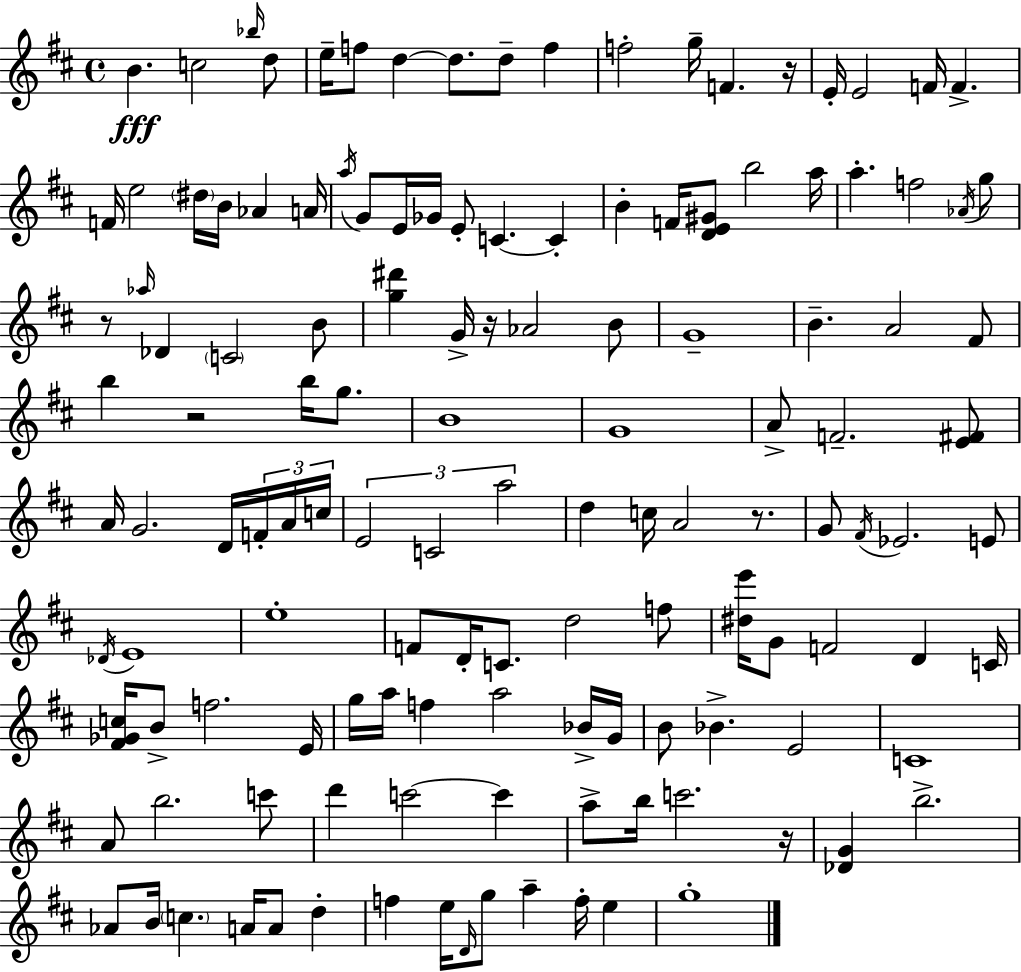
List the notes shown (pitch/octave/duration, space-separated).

B4/q. C5/h {Bb5/s} D5/e E5/s F5/e D5/q D5/e. D5/e F5/q F5/h G5/s F4/q. R/s E4/s E4/h F4/s F4/q. F4/s E5/h D#5/s B4/s Ab4/q A4/s {A5/s} G4/e E4/s Gb4/s E4/e C4/q. C4/q B4/q F4/s [D4,E4,G#4]/e B5/h A5/s A5/q. F5/h {Ab4/s} G5/e R/e {Ab5/s} Db4/q C4/h B4/e [G5,D#6]/q G4/s R/s Ab4/h B4/e G4/w B4/q. A4/h F#4/e B5/q R/h B5/s G5/e. B4/w G4/w A4/e F4/h. [E4,F#4]/e A4/s G4/h. D4/s 3(F4/s A4/s C5/s) 3(E4/h C4/h A5/h) D5/q C5/s A4/h R/e. G4/e {F#4/s} Eb4/h. E4/e {Db4/s} E4/w E5/w F4/e D4/s C4/e. D5/h F5/e [D#5,E6]/s G4/e F4/h D4/q C4/s [F#4,Gb4,C5]/s B4/e F5/h. E4/s G5/s A5/s F5/q A5/h Bb4/s G4/s B4/e Bb4/q. E4/h C4/w A4/e B5/h. C6/e D6/q C6/h C6/q A5/e B5/s C6/h. R/s [Db4,G4]/q B5/h. Ab4/e B4/s C5/q. A4/s A4/e D5/q F5/q E5/s {D4/s} G5/e A5/q F5/s E5/q G5/w